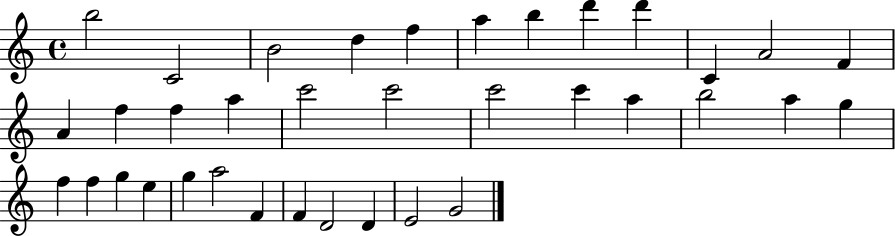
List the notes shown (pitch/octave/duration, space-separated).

B5/h C4/h B4/h D5/q F5/q A5/q B5/q D6/q D6/q C4/q A4/h F4/q A4/q F5/q F5/q A5/q C6/h C6/h C6/h C6/q A5/q B5/h A5/q G5/q F5/q F5/q G5/q E5/q G5/q A5/h F4/q F4/q D4/h D4/q E4/h G4/h